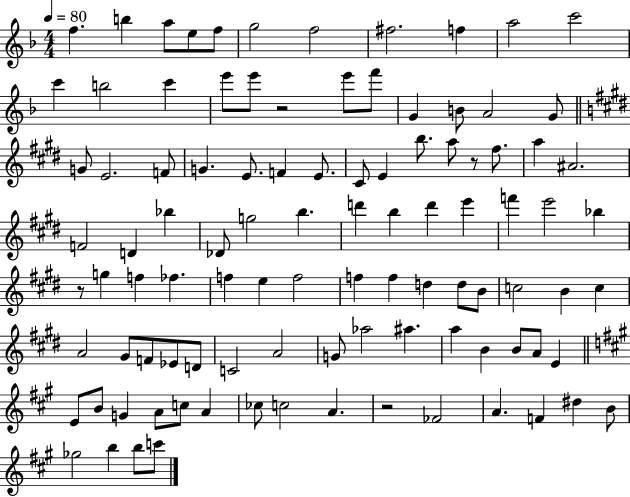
{
  \clef treble
  \numericTimeSignature
  \time 4/4
  \key f \major
  \tempo 4 = 80
  f''4. b''4 a''8 e''8 f''8 | g''2 f''2 | fis''2. f''4 | a''2 c'''2 | \break c'''4 b''2 c'''4 | e'''8 e'''8 r2 e'''8 f'''8 | g'4 b'8 a'2 g'8 | \bar "||" \break \key e \major g'8 e'2. f'8 | g'4. e'8. f'4 e'8. | cis'8 e'4 b''8. a''8 r8 fis''8. | a''4 ais'2. | \break f'2 d'4 bes''4 | des'8 g''2 b''4. | d'''4 b''4 d'''4 e'''4 | f'''4 e'''2 bes''4 | \break r8 g''4 f''4 fes''4. | f''4 e''4 f''2 | f''4 f''4 d''4 d''8 b'8 | c''2 b'4 c''4 | \break a'2 gis'8 f'8 ees'8 d'8 | c'2 a'2 | g'8 aes''2 ais''4. | a''4 b'4 b'8 a'8 e'4 | \break \bar "||" \break \key a \major e'8 b'8 g'4 a'8 c''8 a'4 | ces''8 c''2 a'4. | r2 fes'2 | a'4. f'4 dis''4 b'8 | \break ges''2 b''4 b''8 c'''8 | \bar "|."
}